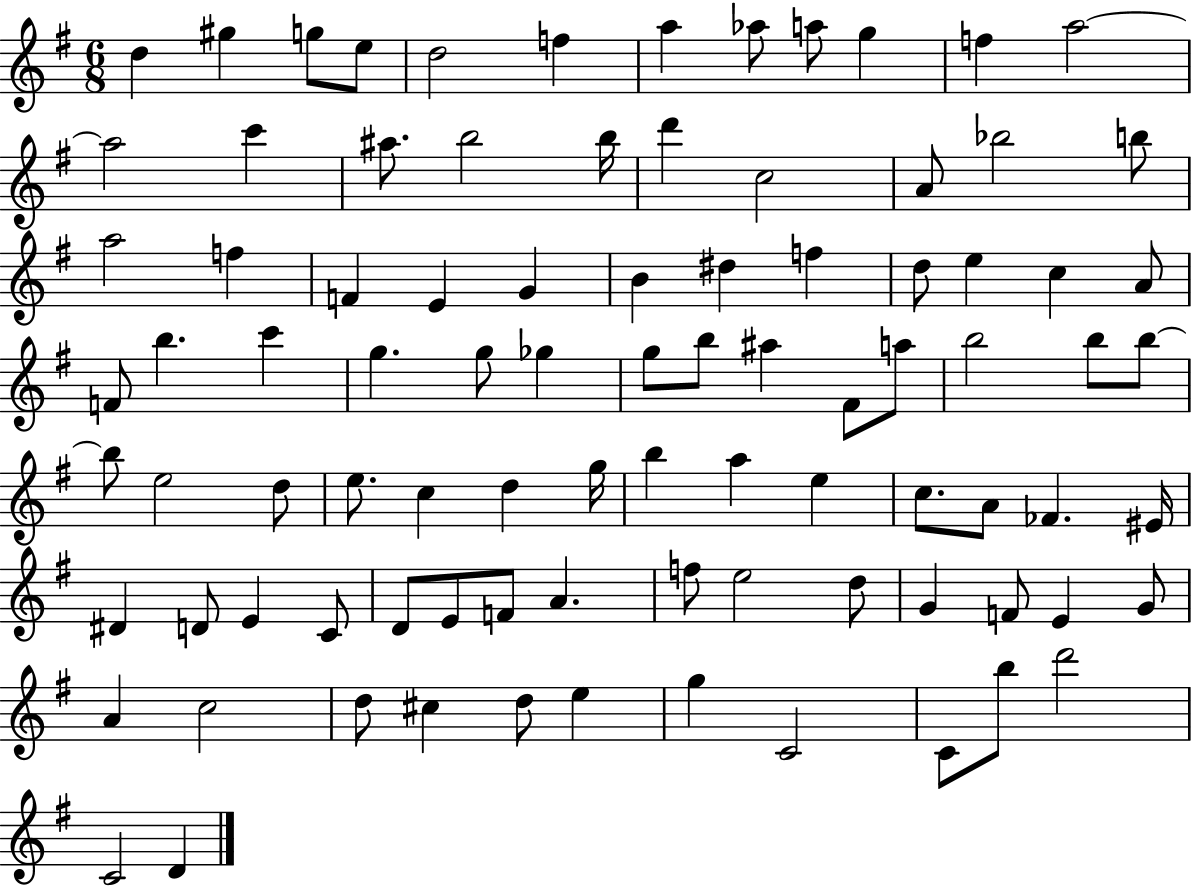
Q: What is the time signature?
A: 6/8